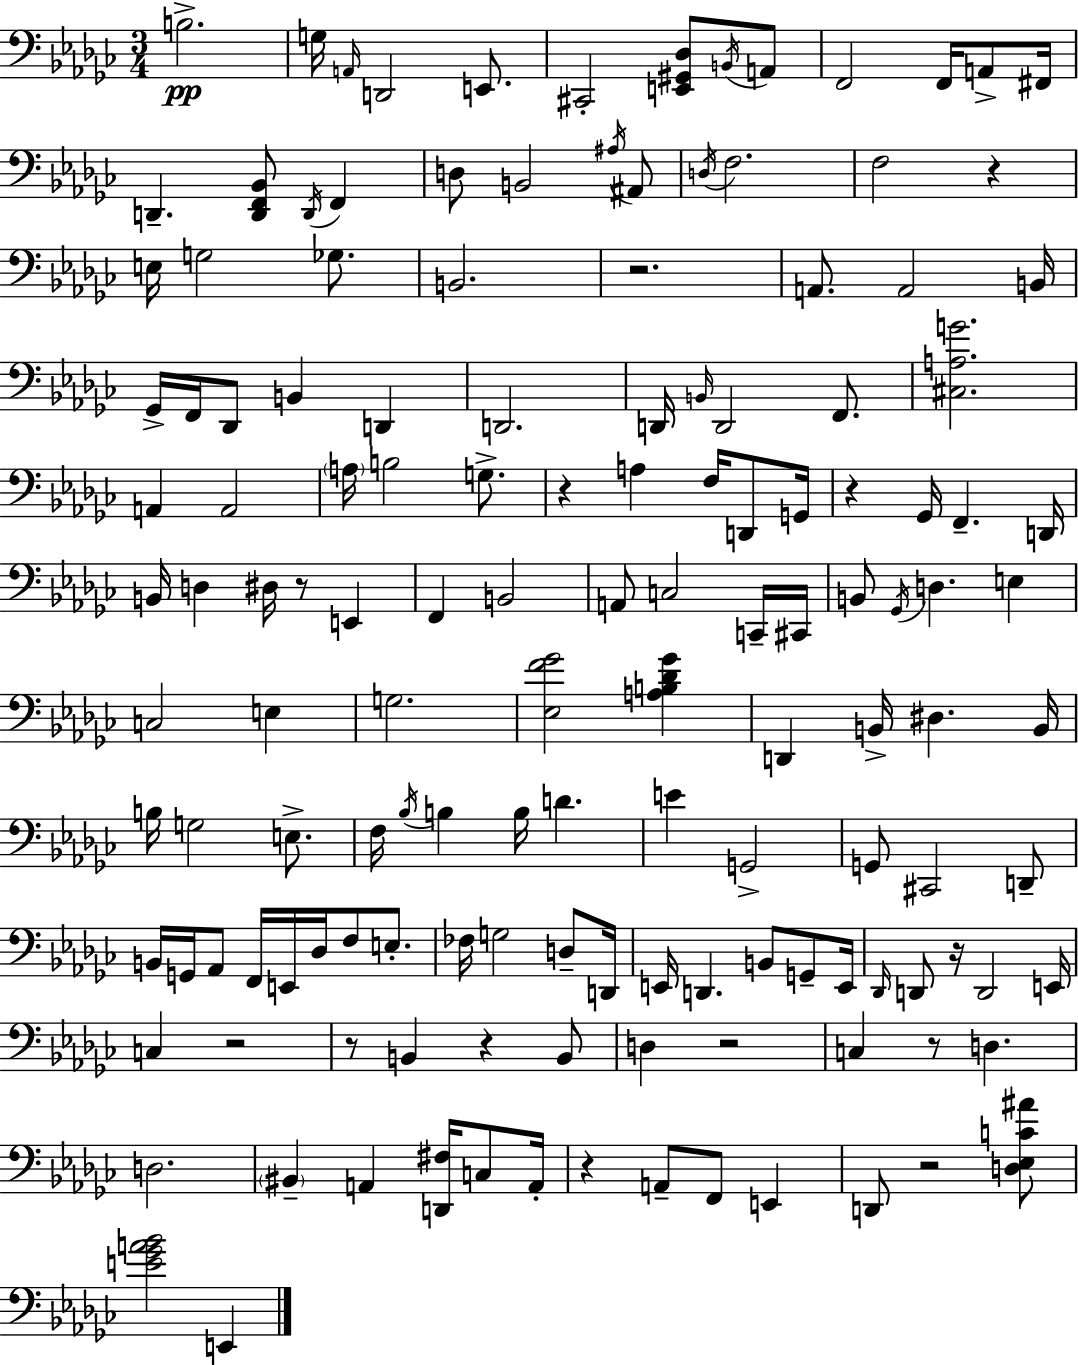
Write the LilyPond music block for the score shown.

{
  \clef bass
  \numericTimeSignature
  \time 3/4
  \key ees \minor
  b2.->\pp | g16 \grace { a,16 } d,2 e,8. | cis,2-. <e, gis, des>8 \acciaccatura { b,16 } a,8 | f,2 f,16 a,8-> fis,16 | \break d,4.-- <d, f, bes,>8 \acciaccatura { d,16 } f,4 | d8 b,2 \acciaccatura { ais16 } ais,8 | \acciaccatura { d16 } f2. | f2 r4 | \break e16 g2 ges8. | b,2. | r2. | a,8. a,2 b,16 | \break ges,16-> f,16 des,8 b,4 d,4 | d,2. | d,16 \grace { b,16 } d,2 f,8. | <cis a g'>2. | \break a,4 a,2 | \parenthesize a16 b2 g8.-> | r4 a4 f16 d,8 g,16 | r4 ges,16 f,4.-- d,16 | \break b,16 d4 dis16 r8 e,4 | f,4 b,2 | a,8 c2 c,16-- cis,16 | b,8 \acciaccatura { ges,16 } d4. e4 | \break c2 e4 | g2. | <ees f' ges'>2 <a b des' ges'>4 | d,4 b,16-> dis4. b,16 | \break b16 g2 e8.-> | f16 \acciaccatura { bes16 } b4 b16 d'4. | e'4 g,2-> | g,8 cis,2 d,8-- | \break b,16 g,16 aes,8 f,16 e,16 des16 f8 e8.-. | fes16 g2 d8-- d,16 | e,16 d,4. b,8 g,8-- e,16 | \grace { des,16 } d,8 r16 d,2 e,16 | \break c4 r2 | r8 b,4 r4 b,8 | d4 r2 | c4 r8 d4. | \break d2. | \parenthesize bis,4-- a,4 <d, fis>16 c8 a,16-. | r4 a,8-- f,8 e,4 | d,8 r2 <d ees c' ais'>8 | \break <e' ges' a' bes'>2 e,4 | \bar "|."
}